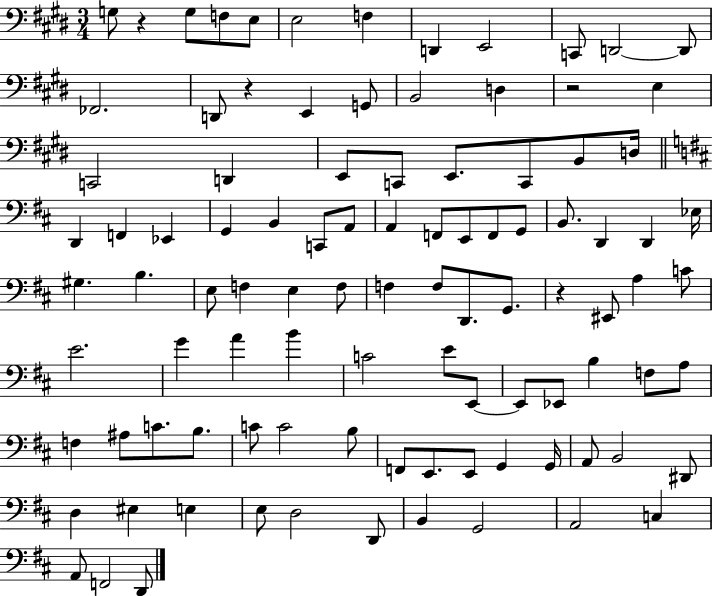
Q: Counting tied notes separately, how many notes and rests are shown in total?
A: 99